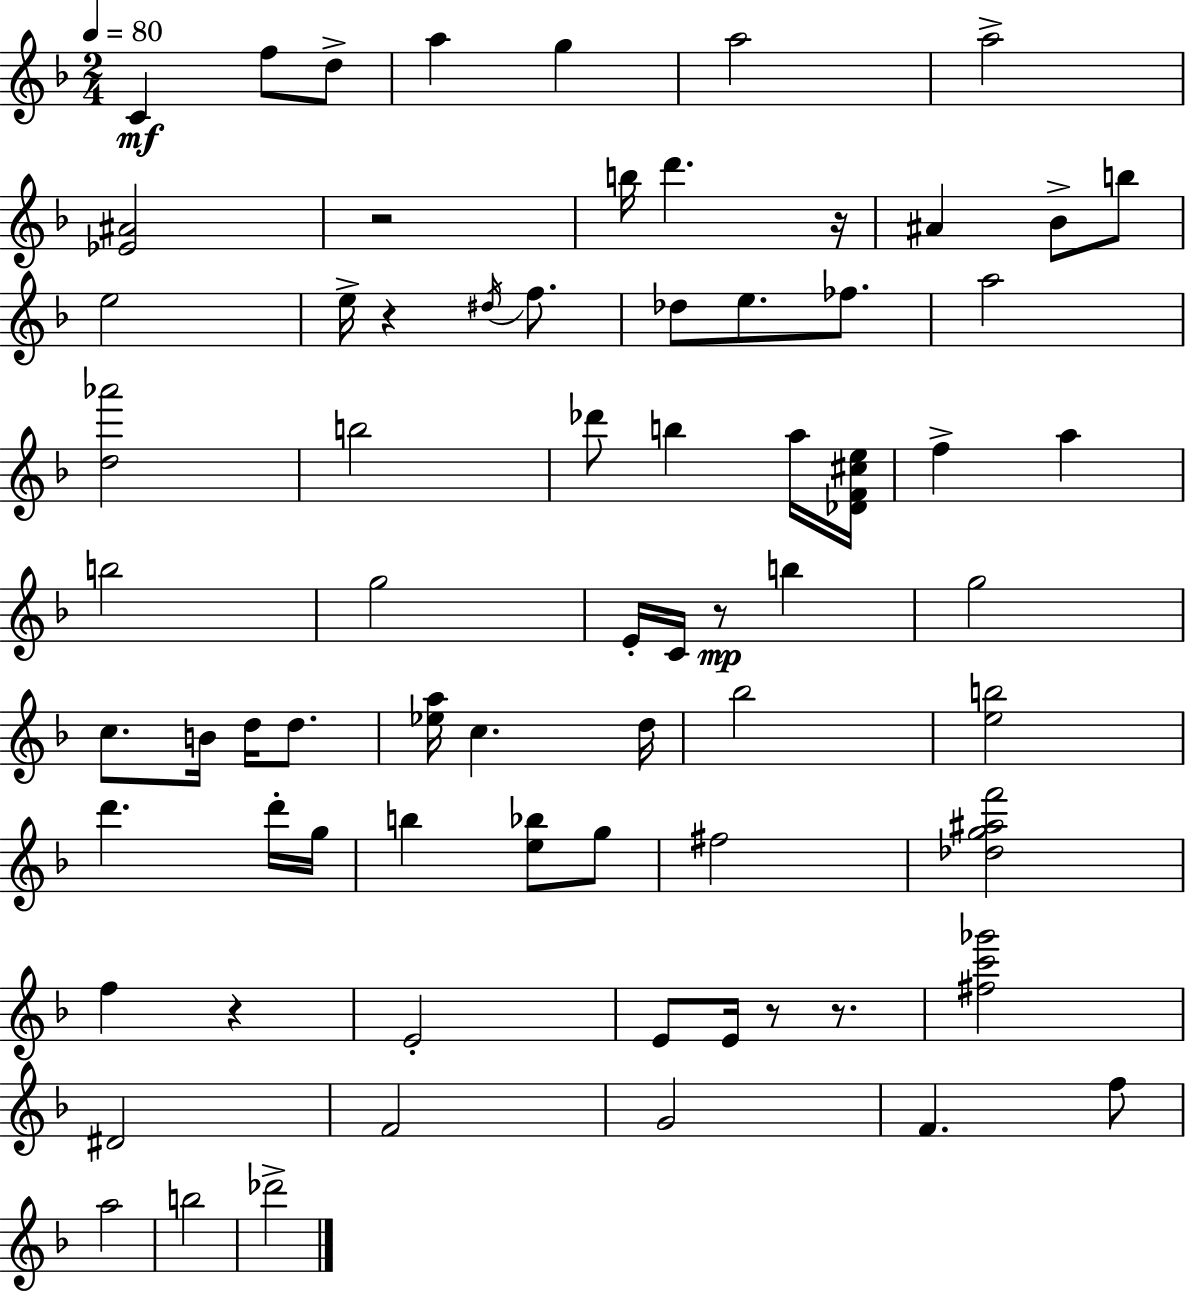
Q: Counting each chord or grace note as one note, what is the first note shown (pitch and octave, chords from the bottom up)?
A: C4